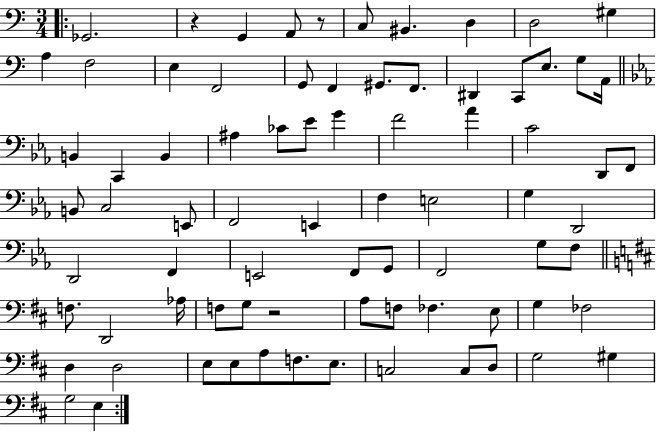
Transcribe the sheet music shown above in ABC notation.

X:1
T:
M:3/4
L:1/8
K:C clef=bass
|: _G,,6 | z2 G,,2 A,, z | C, ^B,,3 D,2 | D,4 ^G,2 |
A,2 F,4 | E,2 F,,4 | G,, F,,2 ^G,,3/2 F,,3/2 | ^D,,2 C,, E,3/2 G, A,,/2 ||
K:Eb clef=bass
=B,,2 C,,2 =B,,2 | ^A,2 _C E G2 | F4 A2 | C4 D,, F,, |
=B,, C,4 =E,, | F,,4 =E,,2 | F,2 =E,4 | G,2 D,,4 |
D,,4 F,,2 | =E,,4 F,, G,, | F,,4 G, F, ||
K:D clef=bass
=F,3/2 D,,4 _A,/2 | =F, G, z4 | A, =F, _F,3 E, | G,2 _F,4 |
D,2 D,4 | E, E, A, =F,3/2 E,3/2 | =C,4 =C, D, | G,4 ^G,2 |
G,4 E,2 :|